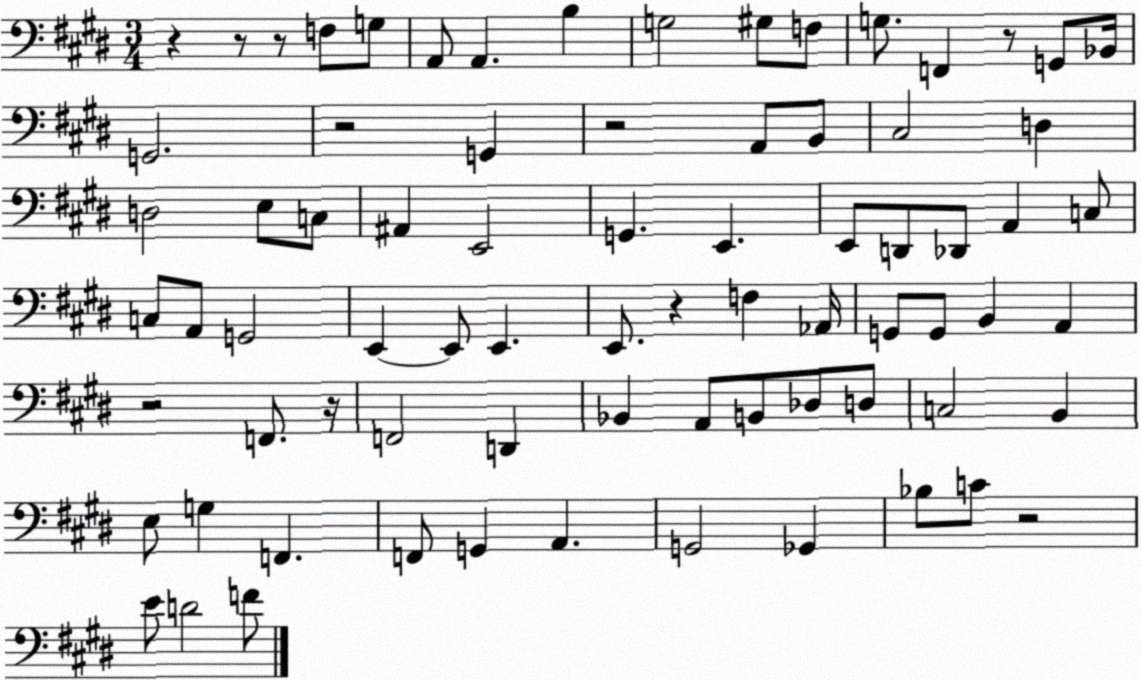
X:1
T:
M:3/4
L:1/8
K:E clef=bass
z2 z z =F, =G, | A,, A,,3 B,2 | =G,4 ^G, =F, | =G,3/2 =F,,2 z =G,, _B,,/2 |
=G,,6 | z4 =G,,2 | z4 A,, B,, | C,4 =D,2 |
=D,4 E, =C, | ^A,,2 E,,4 | =G,,3 E,,3 | E,, =D,, _D,, A,,2 =C, |
=C, A,, =G,,4 | E,,2- E,, E,,3 | E,,3/2 z2 =F,2 _A,,/2 | =G,, =G,, B,,2 A,,2 |
z4 =F,,3/2 z/2 | =F,,4 =D,,2 | _B,,2 A,, =B,, _D, =D, | =C,4 B,,2 |
E, =G,2 =F,,3 | =F,, =G,,2 A,,3 | =G,,4 _G,,2 | _B, =C z4 |
E =D4 =F |]